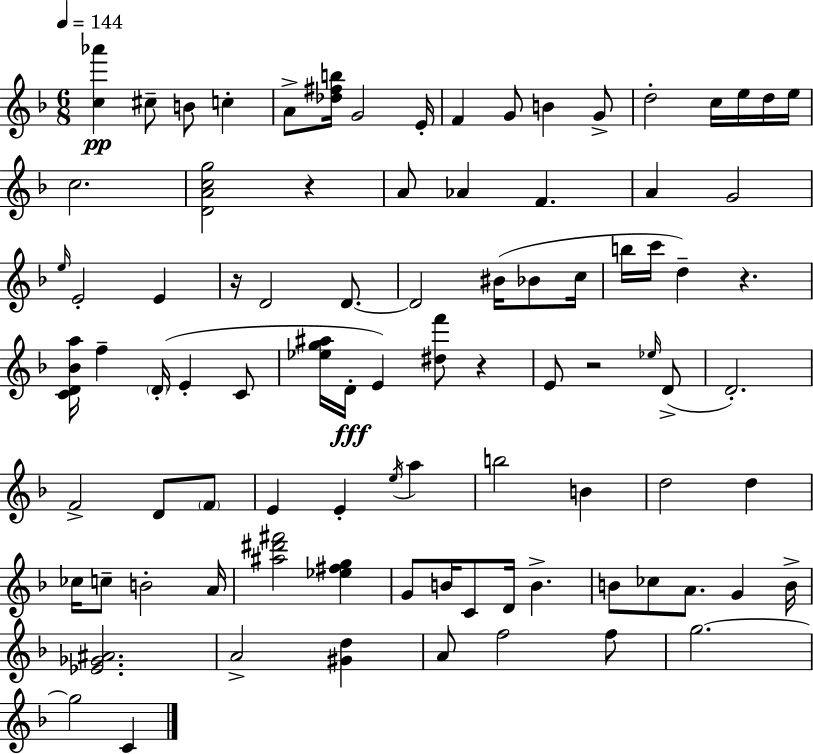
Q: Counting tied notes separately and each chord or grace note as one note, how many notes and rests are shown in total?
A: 90